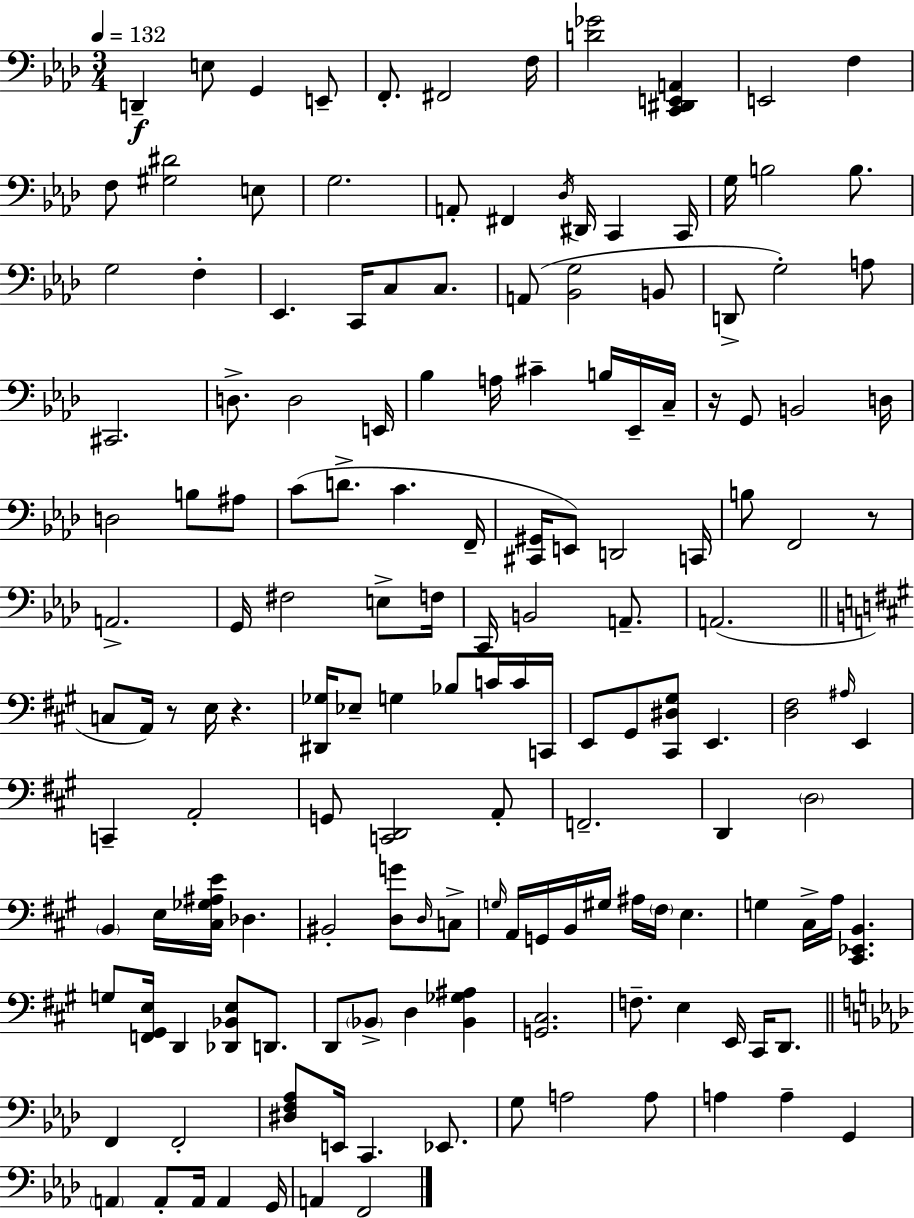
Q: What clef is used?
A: bass